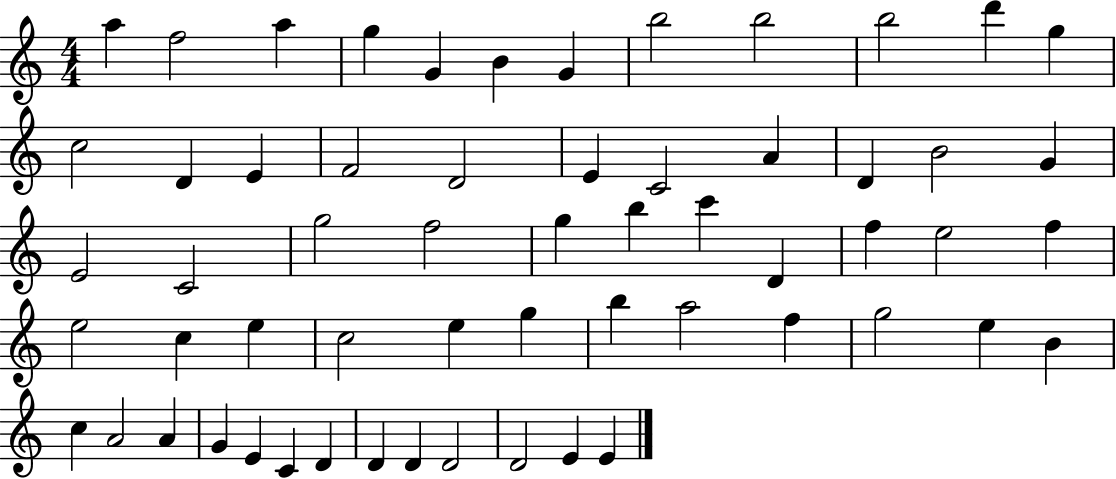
A5/q F5/h A5/q G5/q G4/q B4/q G4/q B5/h B5/h B5/h D6/q G5/q C5/h D4/q E4/q F4/h D4/h E4/q C4/h A4/q D4/q B4/h G4/q E4/h C4/h G5/h F5/h G5/q B5/q C6/q D4/q F5/q E5/h F5/q E5/h C5/q E5/q C5/h E5/q G5/q B5/q A5/h F5/q G5/h E5/q B4/q C5/q A4/h A4/q G4/q E4/q C4/q D4/q D4/q D4/q D4/h D4/h E4/q E4/q